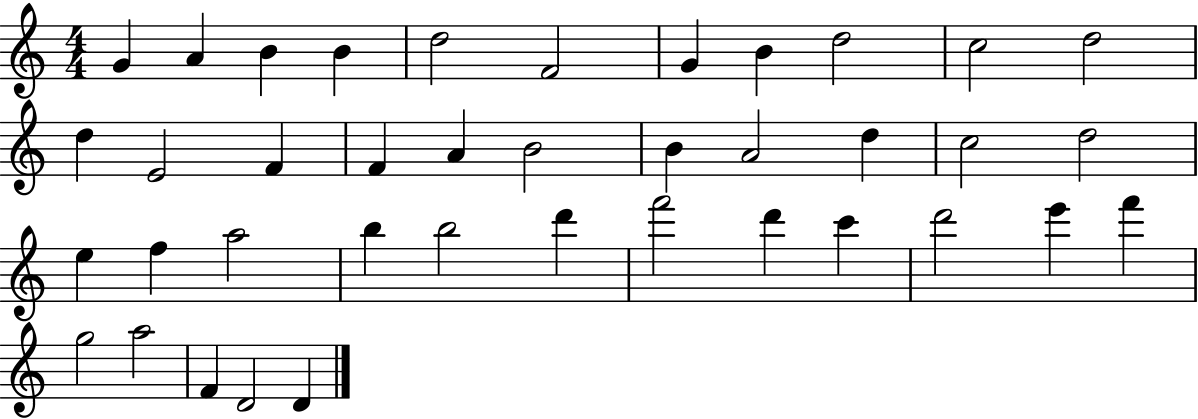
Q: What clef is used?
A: treble